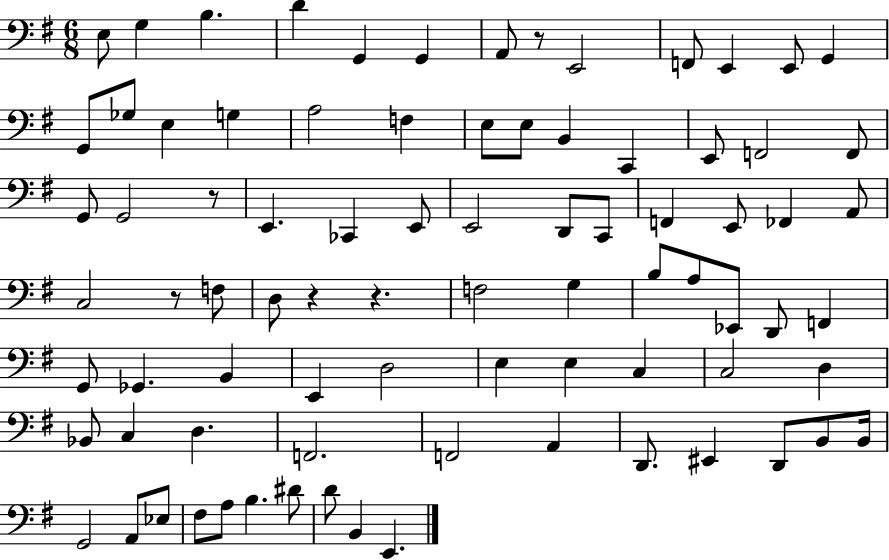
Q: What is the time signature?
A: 6/8